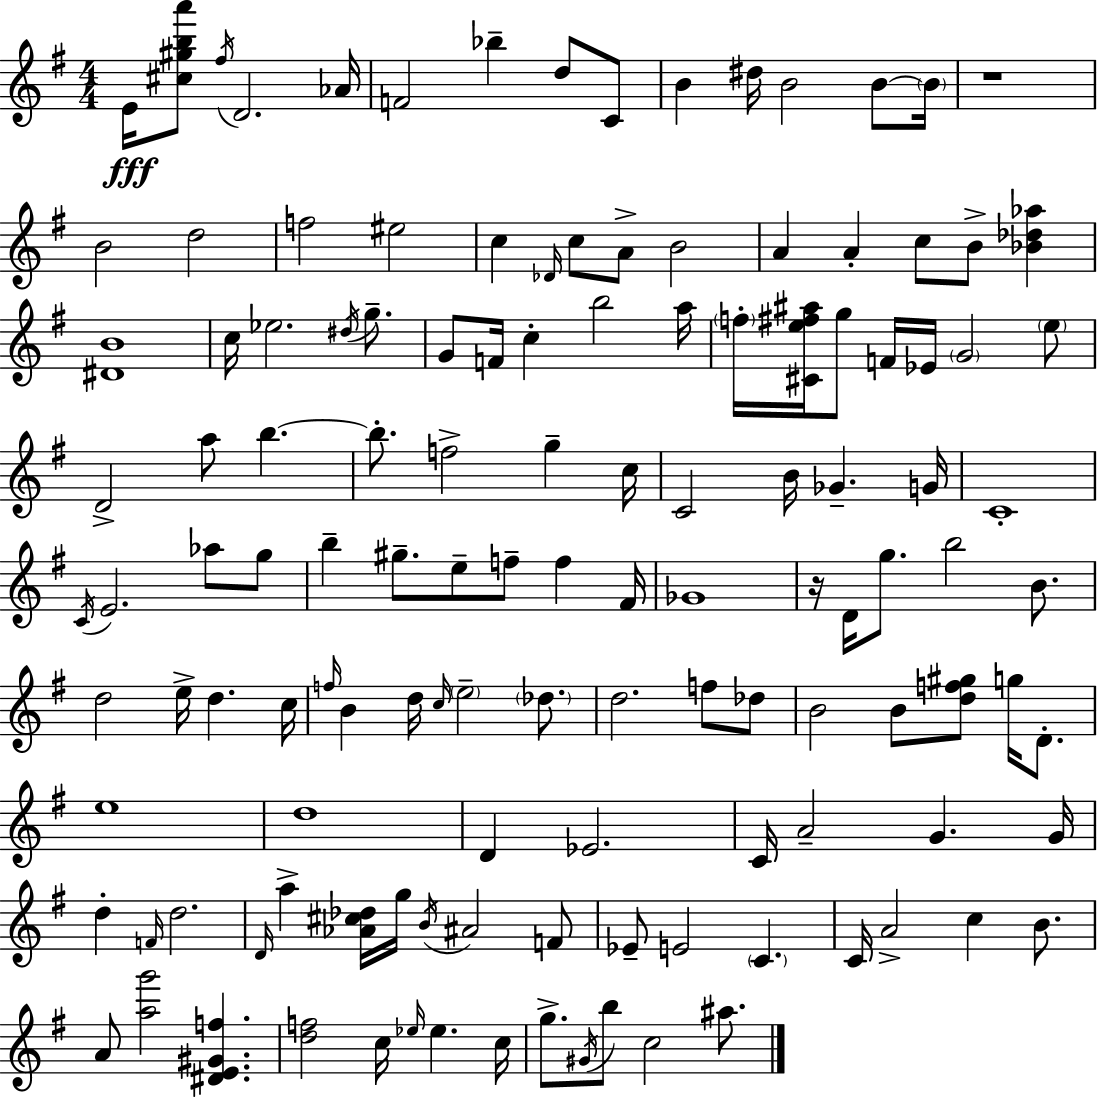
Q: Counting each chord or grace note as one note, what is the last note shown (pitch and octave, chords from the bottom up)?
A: A#5